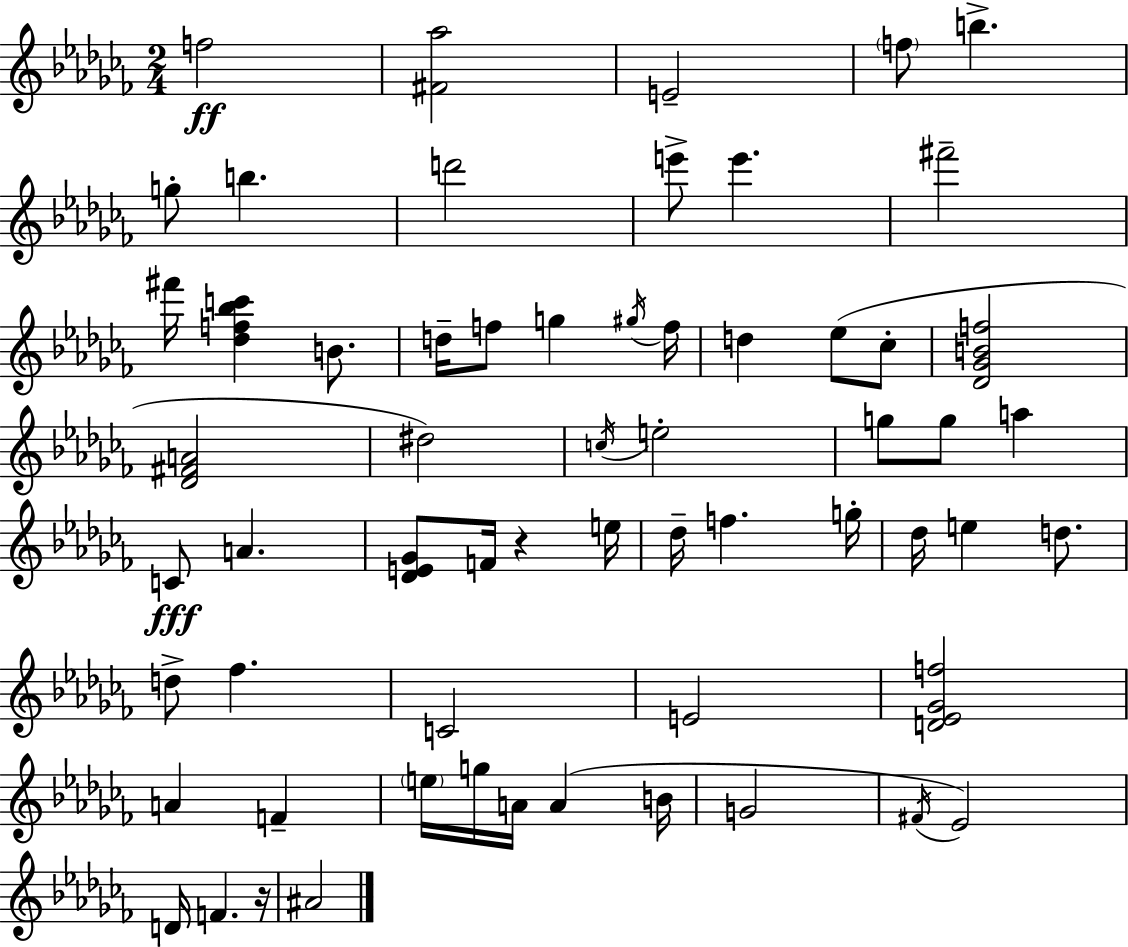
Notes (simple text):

F5/h [F#4,Ab5]/h E4/h F5/e B5/q. G5/e B5/q. D6/h E6/e E6/q. F#6/h F#6/s [Db5,F5,Bb5,C6]/q B4/e. D5/s F5/e G5/q {G#5/s} F5/s D5/q Eb5/e Cb5/e [Db4,Gb4,B4,F5]/h [Db4,F#4,A4]/h D#5/h {C5/s} E5/h G5/e G5/e A5/q C4/e A4/q. [Db4,E4,Gb4]/e F4/s R/q E5/s Db5/s F5/q. G5/s Db5/s E5/q D5/e. D5/e Fb5/q. C4/h E4/h [D4,Eb4,Gb4,F5]/h A4/q F4/q E5/s G5/s A4/s A4/q B4/s G4/h {F#4/s} Eb4/h D4/s F4/q. R/s A#4/h